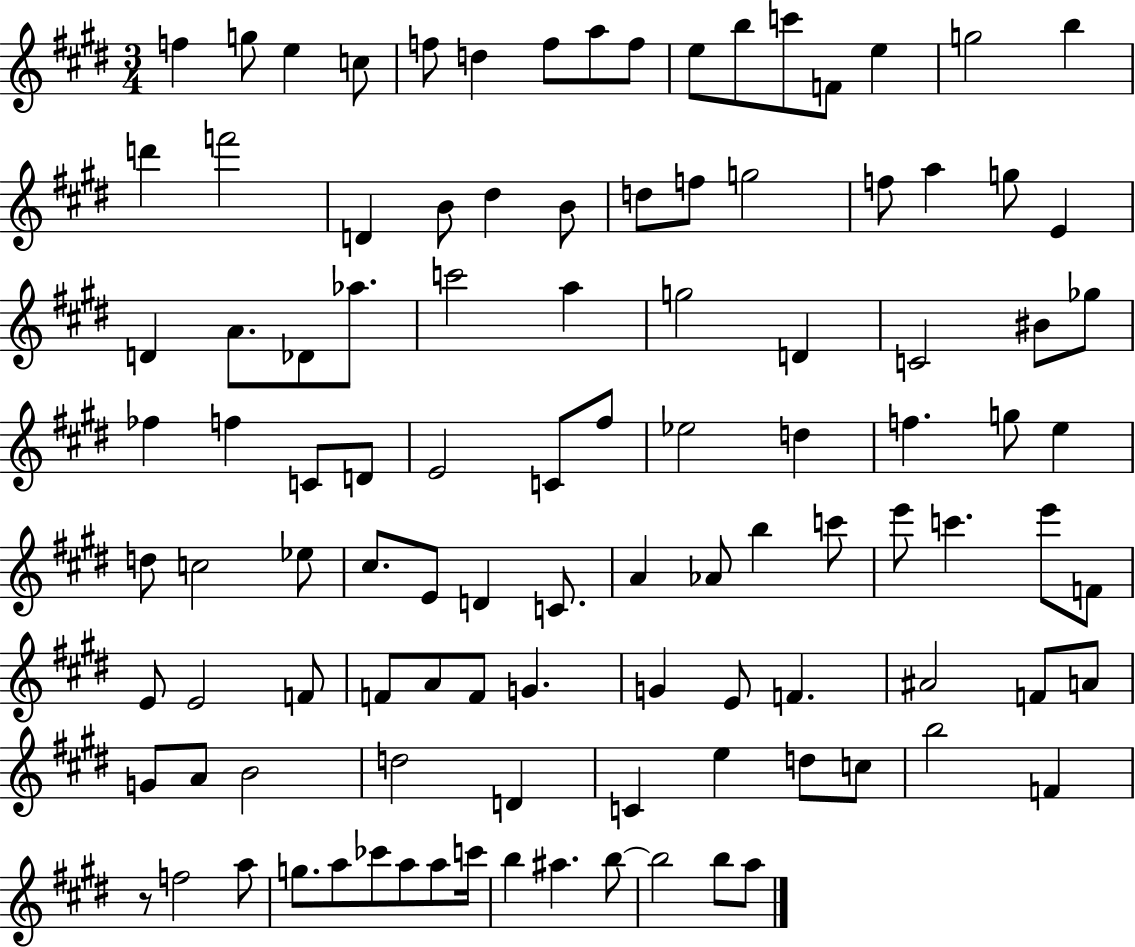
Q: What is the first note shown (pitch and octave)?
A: F5